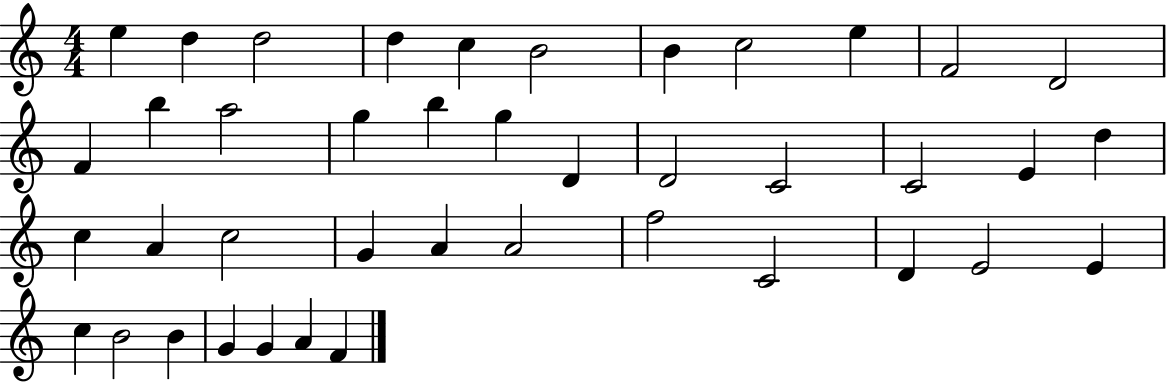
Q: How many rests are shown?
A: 0